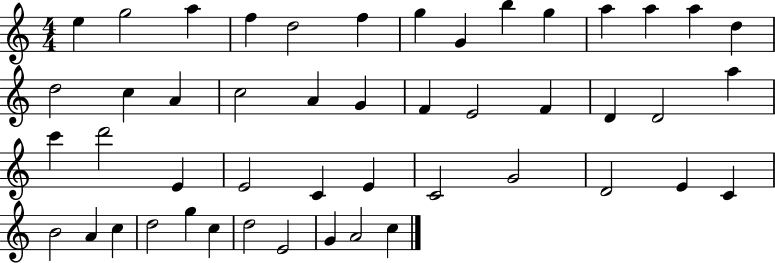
E5/q G5/h A5/q F5/q D5/h F5/q G5/q G4/q B5/q G5/q A5/q A5/q A5/q D5/q D5/h C5/q A4/q C5/h A4/q G4/q F4/q E4/h F4/q D4/q D4/h A5/q C6/q D6/h E4/q E4/h C4/q E4/q C4/h G4/h D4/h E4/q C4/q B4/h A4/q C5/q D5/h G5/q C5/q D5/h E4/h G4/q A4/h C5/q